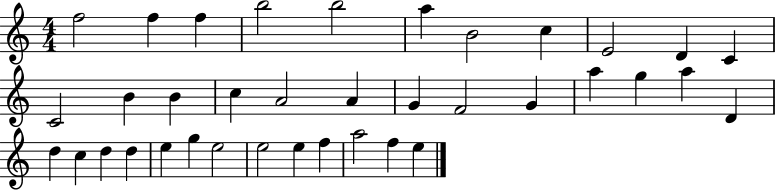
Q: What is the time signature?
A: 4/4